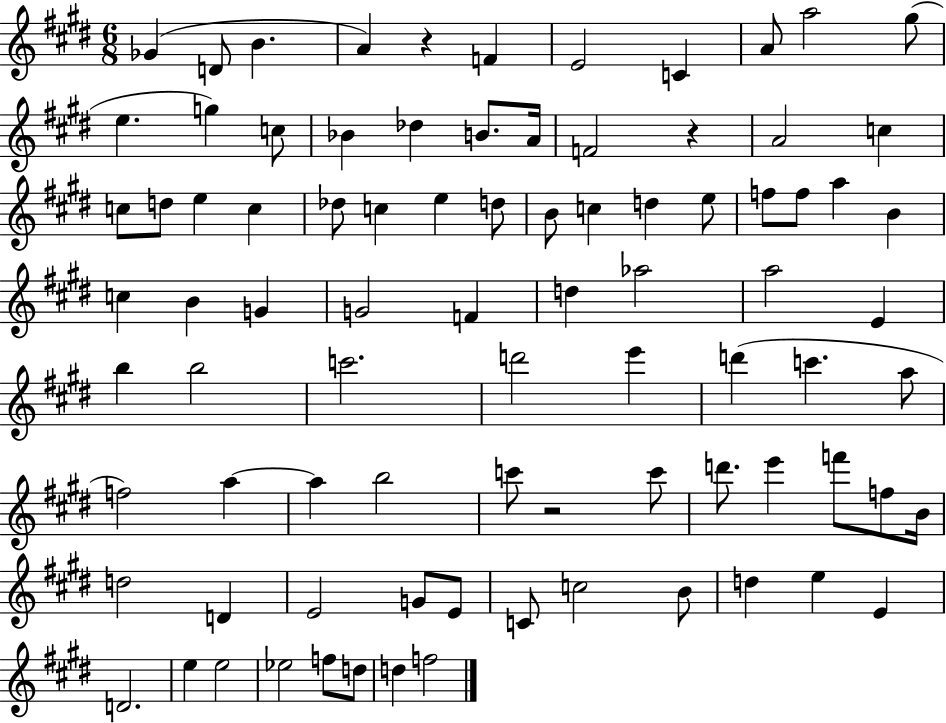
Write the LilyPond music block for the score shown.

{
  \clef treble
  \numericTimeSignature
  \time 6/8
  \key e \major
  ges'4( d'8 b'4. | a'4) r4 f'4 | e'2 c'4 | a'8 a''2 gis''8( | \break e''4. g''4) c''8 | bes'4 des''4 b'8. a'16 | f'2 r4 | a'2 c''4 | \break c''8 d''8 e''4 c''4 | des''8 c''4 e''4 d''8 | b'8 c''4 d''4 e''8 | f''8 f''8 a''4 b'4 | \break c''4 b'4 g'4 | g'2 f'4 | d''4 aes''2 | a''2 e'4 | \break b''4 b''2 | c'''2. | d'''2 e'''4 | d'''4( c'''4. a''8 | \break f''2) a''4~ | a''4 b''2 | c'''8 r2 c'''8 | d'''8. e'''4 f'''8 f''8 b'16 | \break d''2 d'4 | e'2 g'8 e'8 | c'8 c''2 b'8 | d''4 e''4 e'4 | \break d'2. | e''4 e''2 | ees''2 f''8 d''8 | d''4 f''2 | \break \bar "|."
}